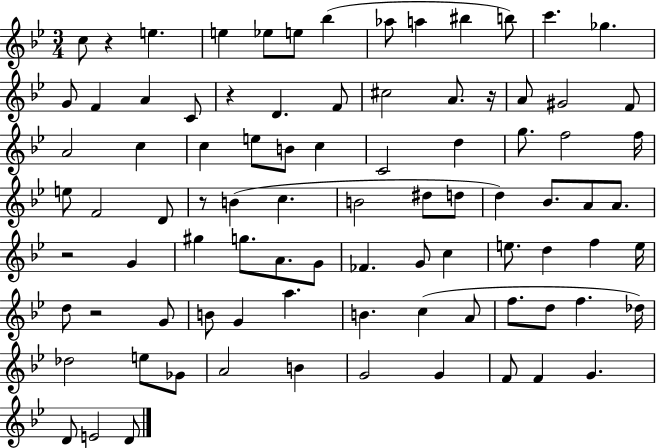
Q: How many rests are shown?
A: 6